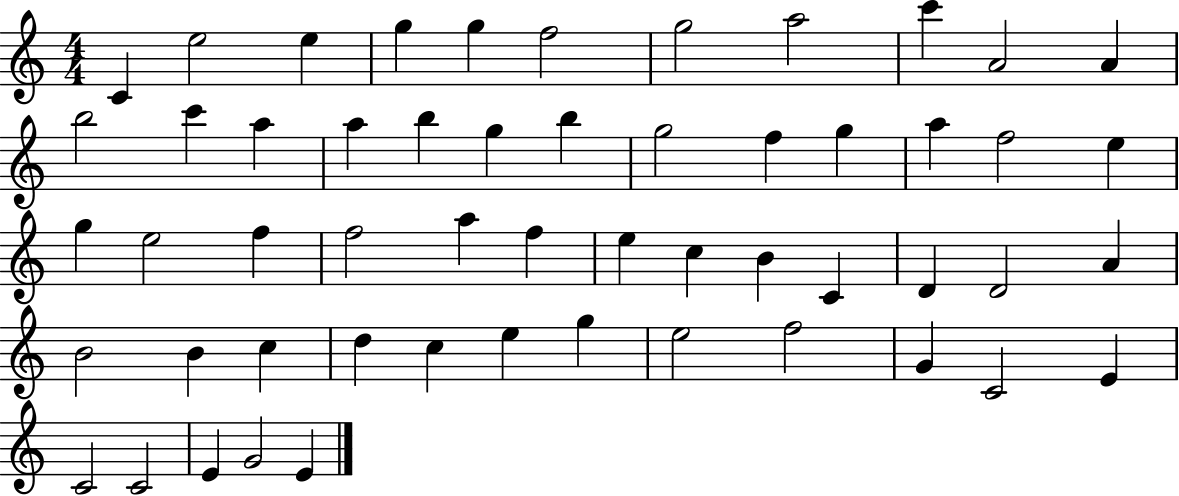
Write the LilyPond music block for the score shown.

{
  \clef treble
  \numericTimeSignature
  \time 4/4
  \key c \major
  c'4 e''2 e''4 | g''4 g''4 f''2 | g''2 a''2 | c'''4 a'2 a'4 | \break b''2 c'''4 a''4 | a''4 b''4 g''4 b''4 | g''2 f''4 g''4 | a''4 f''2 e''4 | \break g''4 e''2 f''4 | f''2 a''4 f''4 | e''4 c''4 b'4 c'4 | d'4 d'2 a'4 | \break b'2 b'4 c''4 | d''4 c''4 e''4 g''4 | e''2 f''2 | g'4 c'2 e'4 | \break c'2 c'2 | e'4 g'2 e'4 | \bar "|."
}